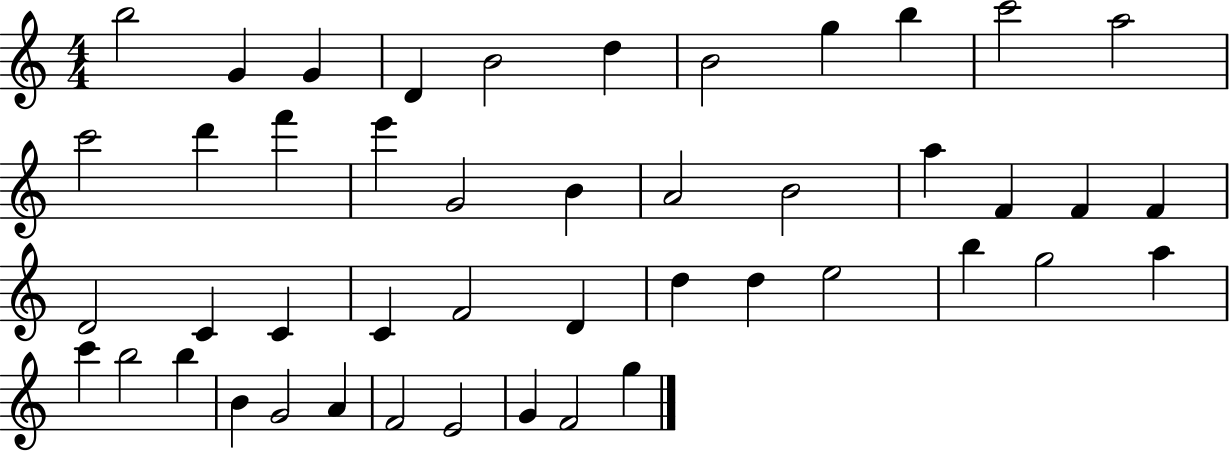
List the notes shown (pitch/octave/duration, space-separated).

B5/h G4/q G4/q D4/q B4/h D5/q B4/h G5/q B5/q C6/h A5/h C6/h D6/q F6/q E6/q G4/h B4/q A4/h B4/h A5/q F4/q F4/q F4/q D4/h C4/q C4/q C4/q F4/h D4/q D5/q D5/q E5/h B5/q G5/h A5/q C6/q B5/h B5/q B4/q G4/h A4/q F4/h E4/h G4/q F4/h G5/q